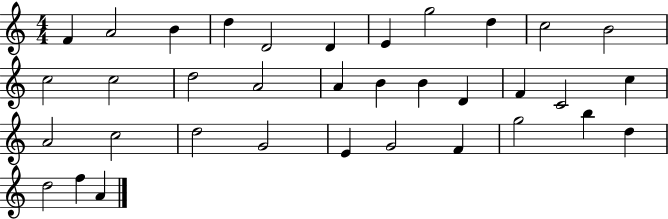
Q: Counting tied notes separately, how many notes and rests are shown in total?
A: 35